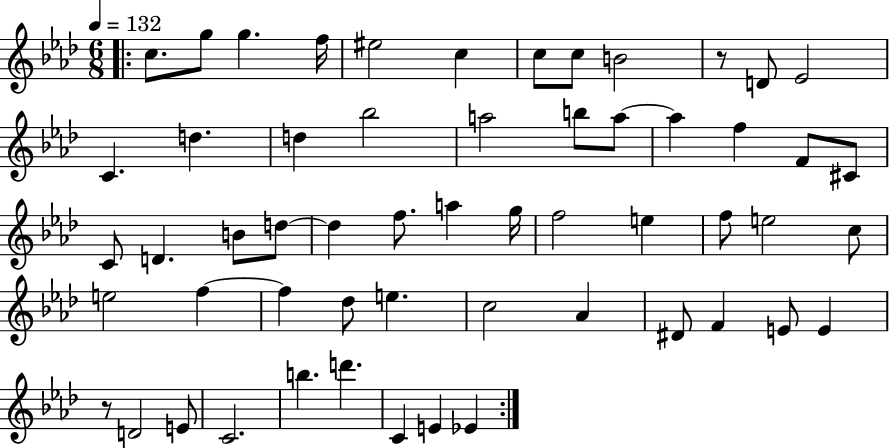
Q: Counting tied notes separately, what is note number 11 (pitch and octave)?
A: Eb4